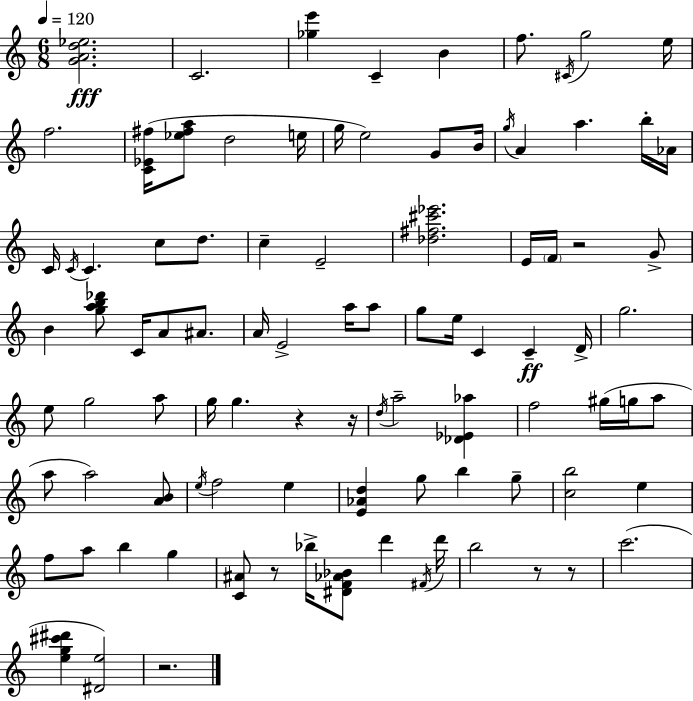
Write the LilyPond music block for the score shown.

{
  \clef treble
  \numericTimeSignature
  \time 6/8
  \key a \minor
  \tempo 4 = 120
  <g' a' d'' ees''>2.\fff | c'2. | <ges'' e'''>4 c'4-- b'4 | f''8. \acciaccatura { cis'16 } g''2 e''16 | \break f''2. | <c' ees' fis''>16( <ees'' fis'' a''>8 d''2 e''16 | g''16 e''2) g'8 b'16 | \acciaccatura { g''16 } a'4 a''4. b''16-. aes'16 | \break c'16 \acciaccatura { c'16 } c'4. c''8 d''8. | c''4-- e'2-- | <des'' fis'' cis''' ees'''>2. | e'16 \parenthesize f'16 r2 g'8-> | \break b'4 <g'' a'' b'' des'''>8 c'16 a'8 ais'8. | a'16 e'2-> a''16 a''8 | g''8 e''16 c'4 c'4--\ff d'16-> | g''2. | \break e''8 g''2 a''8 | g''16 g''4. r4 r16 | \acciaccatura { d''16 } a''2-- <des' ees' aes''>4 | f''2 gis''16( g''16 a''8 | \break a''8 a''2) <a' b'>8 | \acciaccatura { e''16 } f''2 e''4 | <e' aes' d''>4 g''8 b''4 g''8-- | <c'' b''>2 e''4 | \break f''8 a''8 b''4 g''4 | <c' ais'>8 r8 bes''16-> <dis' f' aes' bes'>8 d'''4 \acciaccatura { fis'16 } d'''16 | b''2 r8 r8 | c'''2.( | \break <e'' g'' cis''' dis'''>4 <dis' e''>2) | r2. | \bar "|."
}